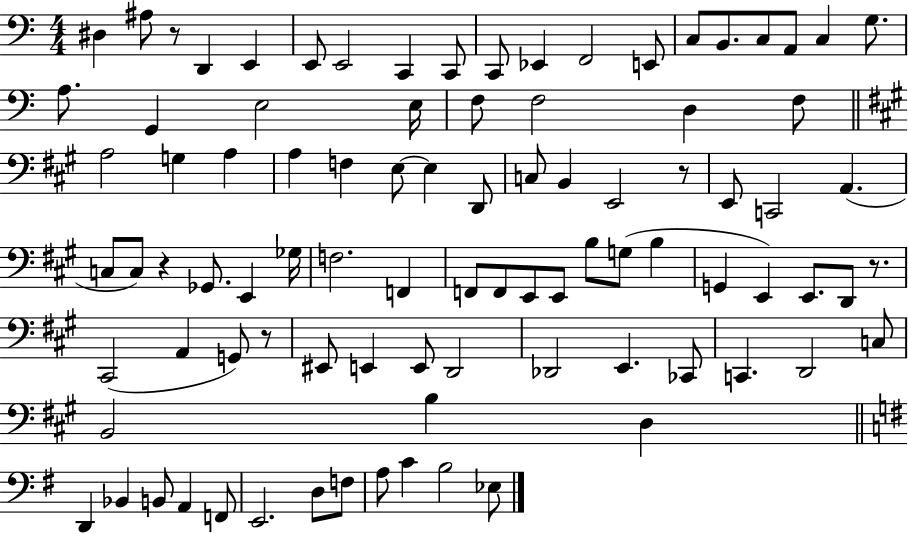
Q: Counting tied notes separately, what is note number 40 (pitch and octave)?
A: A2